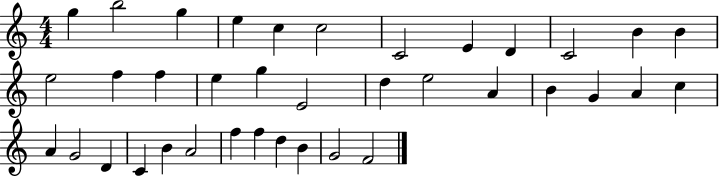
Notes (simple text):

G5/q B5/h G5/q E5/q C5/q C5/h C4/h E4/q D4/q C4/h B4/q B4/q E5/h F5/q F5/q E5/q G5/q E4/h D5/q E5/h A4/q B4/q G4/q A4/q C5/q A4/q G4/h D4/q C4/q B4/q A4/h F5/q F5/q D5/q B4/q G4/h F4/h